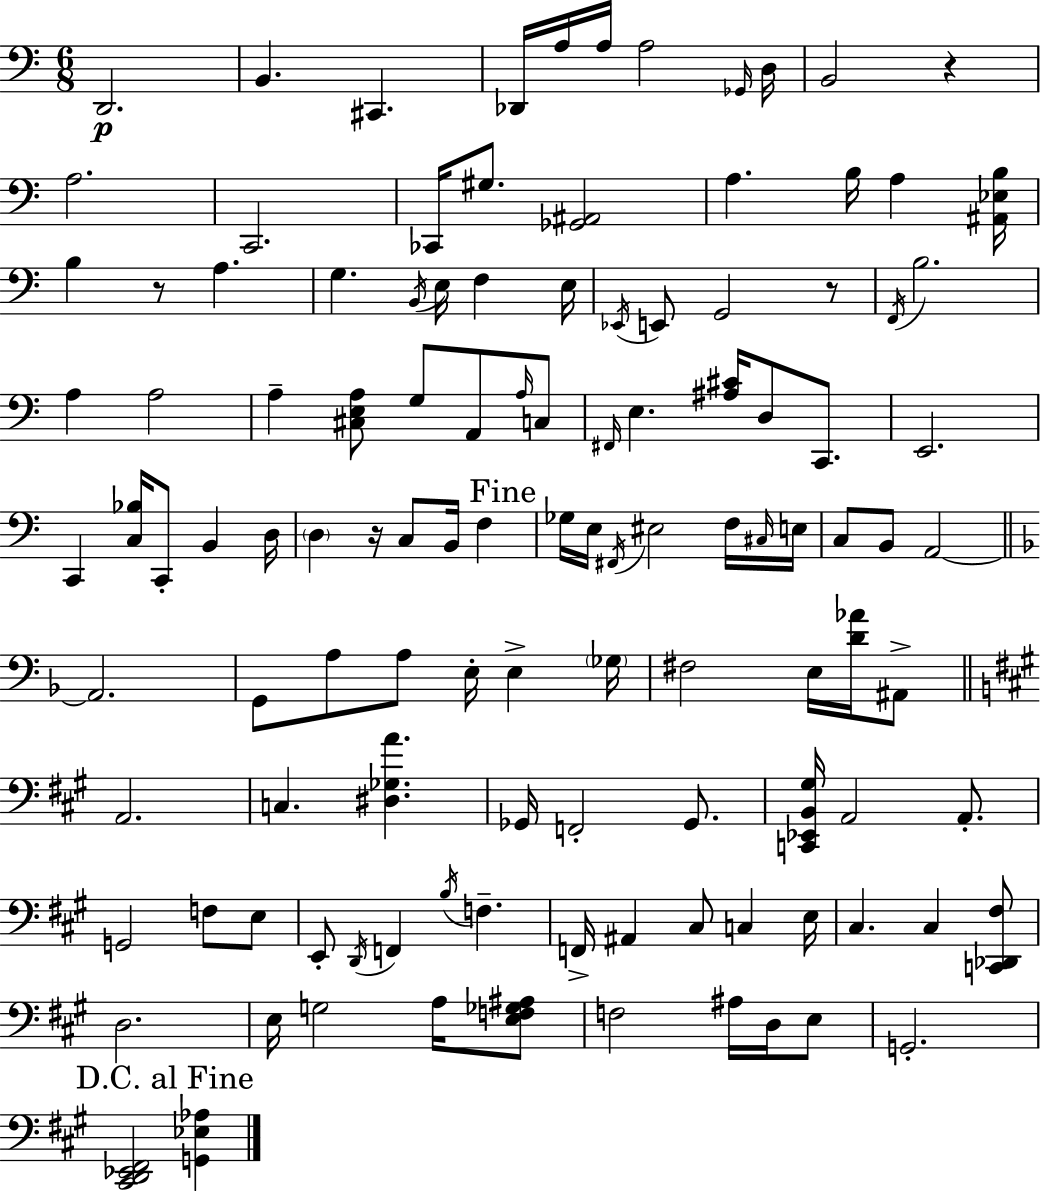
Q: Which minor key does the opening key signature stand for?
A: A minor